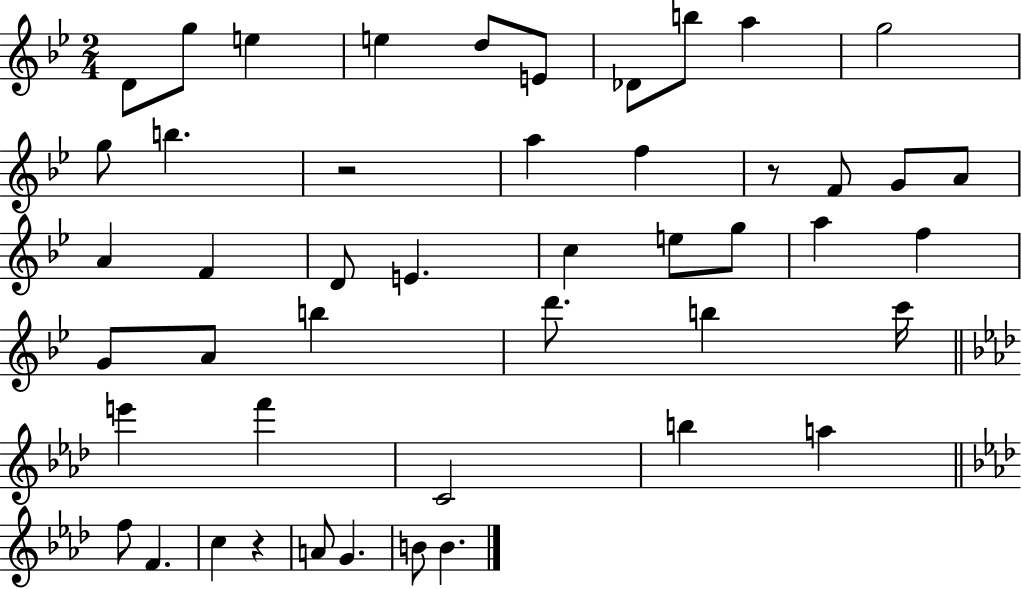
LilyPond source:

{
  \clef treble
  \numericTimeSignature
  \time 2/4
  \key bes \major
  d'8 g''8 e''4 | e''4 d''8 e'8 | des'8 b''8 a''4 | g''2 | \break g''8 b''4. | r2 | a''4 f''4 | r8 f'8 g'8 a'8 | \break a'4 f'4 | d'8 e'4. | c''4 e''8 g''8 | a''4 f''4 | \break g'8 a'8 b''4 | d'''8. b''4 c'''16 | \bar "||" \break \key aes \major e'''4 f'''4 | c'2 | b''4 a''4 | \bar "||" \break \key f \minor f''8 f'4. | c''4 r4 | a'8 g'4. | b'8 b'4. | \break \bar "|."
}